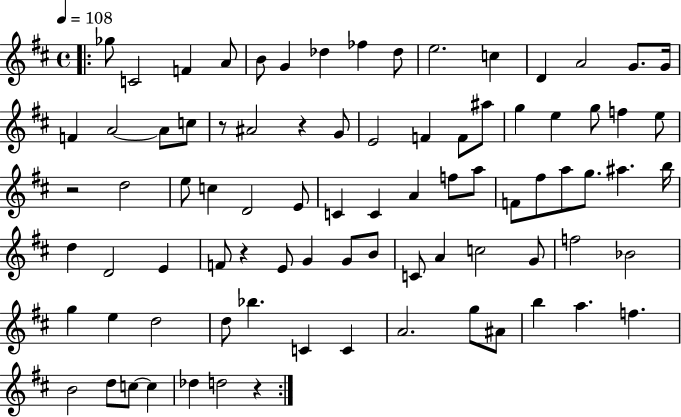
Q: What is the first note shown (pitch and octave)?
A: Gb5